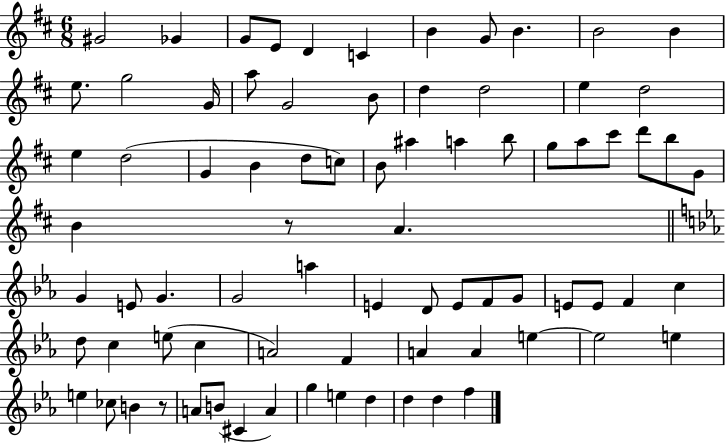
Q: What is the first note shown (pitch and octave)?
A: G#4